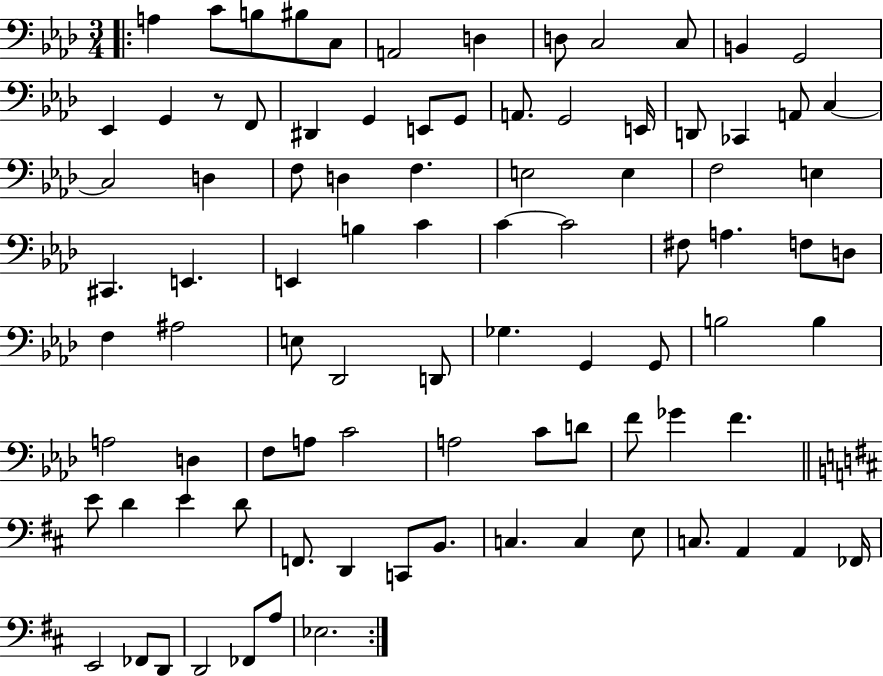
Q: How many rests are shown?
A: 1